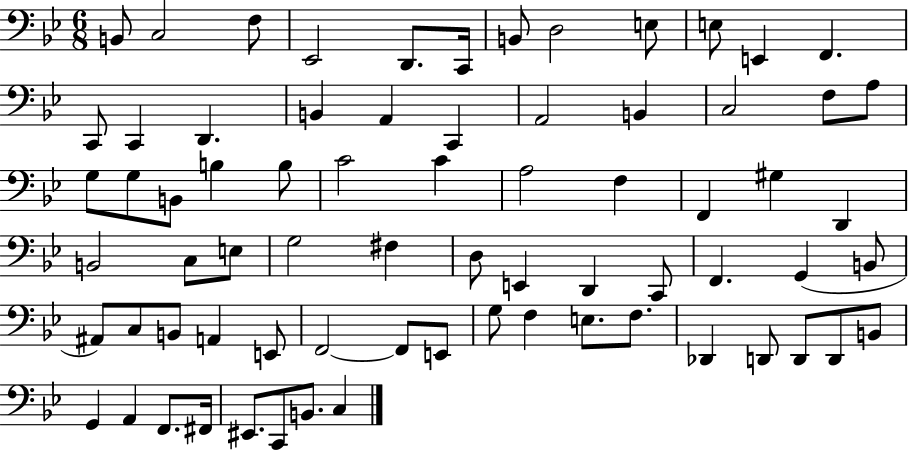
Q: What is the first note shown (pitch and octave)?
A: B2